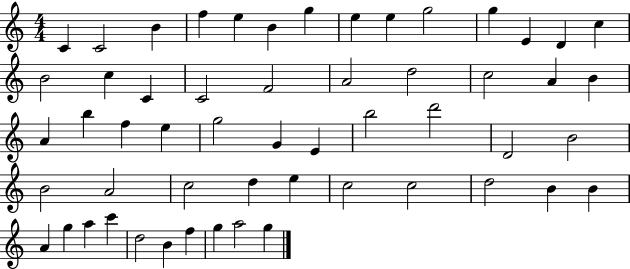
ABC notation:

X:1
T:
M:4/4
L:1/8
K:C
C2 C4 B2 | f2 e2 B2 g2 | e2 e2 g4 | g2 E2 D2 c2 |
B4 c2 C2 | C4 F4 | A4 d4 | c4 A2 B2 |
A2 b2 f2 e2 | g4 G2 E2 | b4 d'4 | D4 B4 |
B4 A4 | c4 d2 e2 | c4 c4 | d4 B2 B2 |
A2 g2 a2 c'2 | d4 B2 f2 | g2 a4 g2 |]